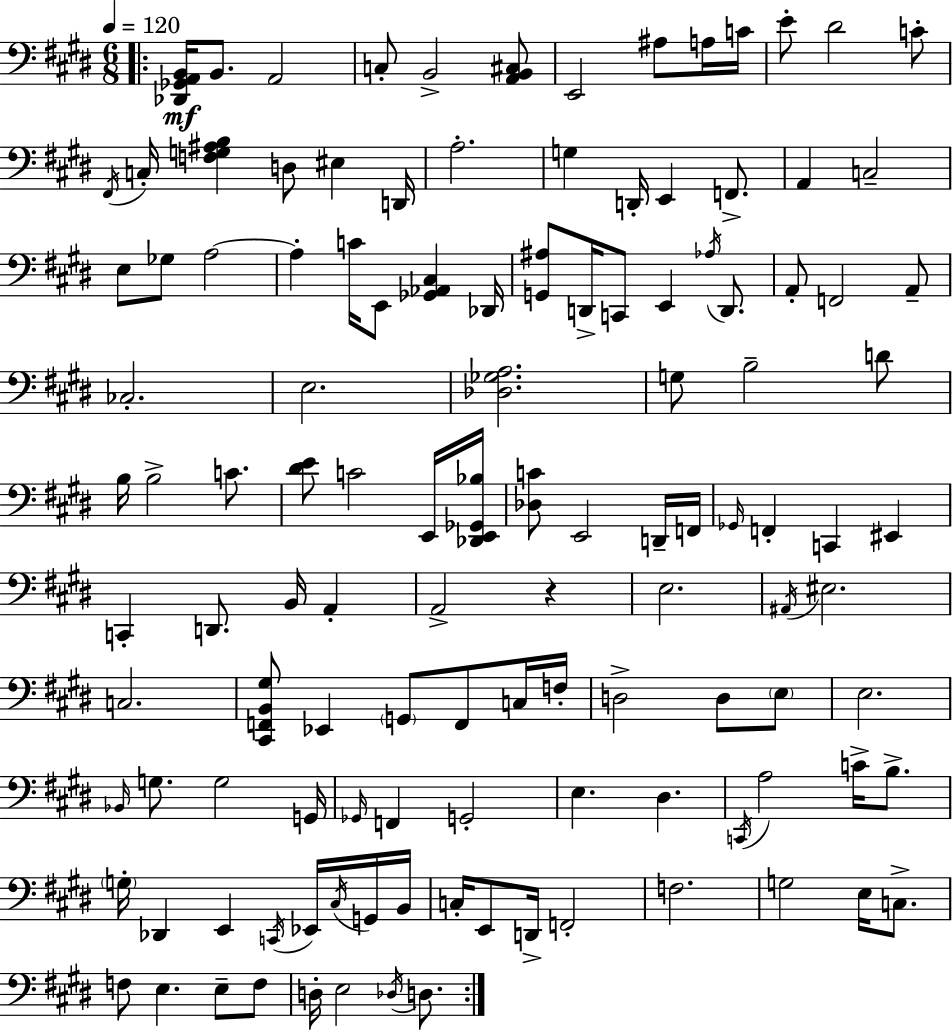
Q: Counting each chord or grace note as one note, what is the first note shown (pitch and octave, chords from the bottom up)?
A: [Db2,Gb2,A2,B2]